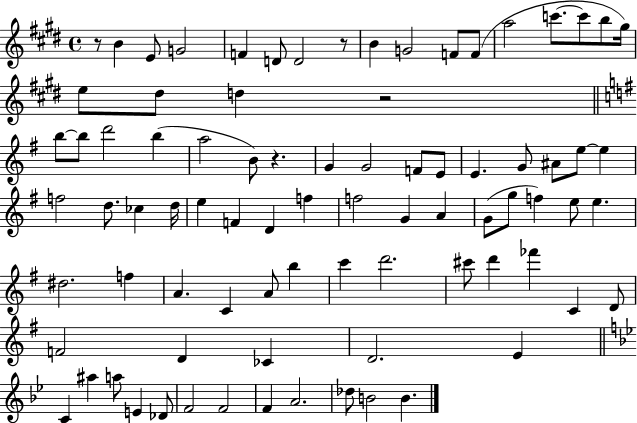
X:1
T:
M:C
L:1/8
K:E
z B2 E =G4 | =F2 =D =D4 z | B2 =G4 =F (=F | a4 =c'3/2- =c' b g/2) |
e d =d2 z4 ||
K:Em
b- b d'4 (b2 | a4 B) z3 | G2 G4 =F E | E3 G ^A e- e2 |
=f4 d3/2 _c2 d/2 | e2 =F2 D2 =f2 | =f4 G2 A2 | (G g =f2) e e3 |
^d6 =f2 | A3 C2 A b2 | c'2 d'6 | ^c' d'2 _f'2 =C2 D |
=F4 D2 _C2 | D6 E2 ||
K:Gm
C2 ^a2 =a =E2 _D | F4 F4 | F2 A6 | _d =B4 =B3 |]